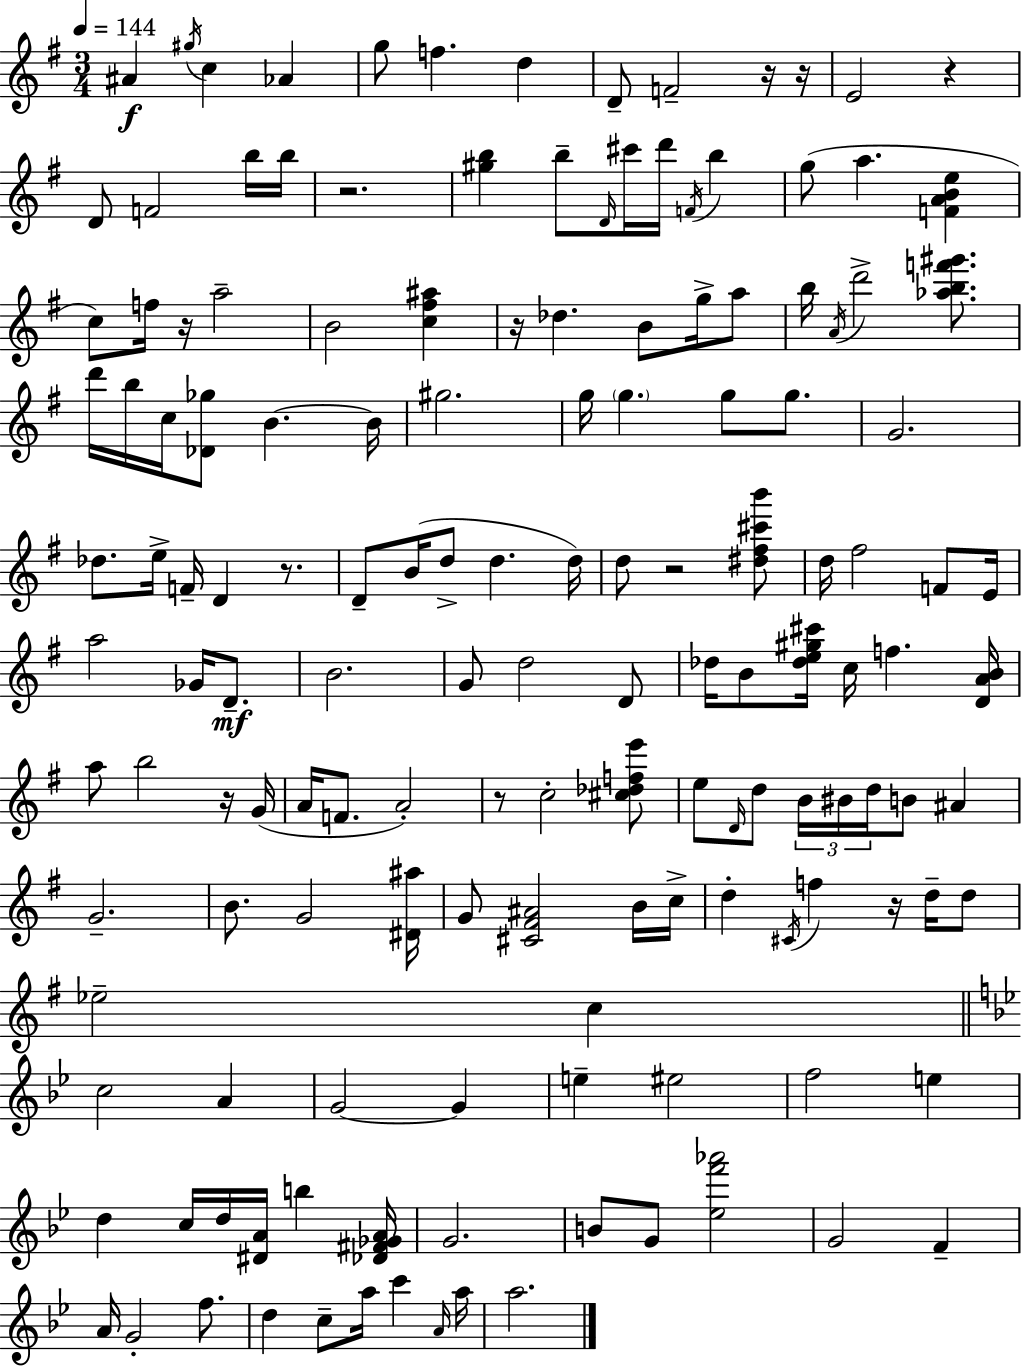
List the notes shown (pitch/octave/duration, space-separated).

A#4/q {G#5/s} C5/q Ab4/q G5/e F5/q. D5/q D4/e F4/h R/s R/s E4/h R/q D4/e F4/h B5/s B5/s R/h. [G#5,B5]/q B5/e {D4/s} C#6/s D6/s {F4/s} B5/q G5/e A5/q. [F4,A4,B4,E5]/q C5/e F5/s R/s A5/h B4/h [C5,F#5,A#5]/q R/s Db5/q. B4/e G5/s A5/e B5/s {A4/s} D6/h [Ab5,B5,F6,G#6]/e. D6/s B5/s C5/s [Db4,Gb5]/e B4/q. B4/s G#5/h. G5/s G5/q. G5/e G5/e. G4/h. Db5/e. E5/s F4/s D4/q R/e. D4/e B4/s D5/e D5/q. D5/s D5/e R/h [D#5,F#5,C#6,B6]/e D5/s F#5/h F4/e E4/s A5/h Gb4/s D4/e. B4/h. G4/e D5/h D4/e Db5/s B4/e [Db5,E5,G#5,C#6]/s C5/s F5/q. [D4,A4,B4]/s A5/e B5/h R/s G4/s A4/s F4/e. A4/h R/e C5/h [C#5,Db5,F5,E6]/e E5/e {D4/s} D5/e 3(B4/s B#4/s D5/s) B4/e A#4/q G4/h. B4/e. G4/h [D#4,A#5]/s G4/e [C#4,F#4,A#4]/h B4/s C5/s D5/q {C#4/s} F5/q R/s D5/s D5/e Eb5/h C5/q C5/h A4/q G4/h G4/q E5/q E#5/h F5/h E5/q D5/q C5/s D5/s [D#4,A4]/s B5/q [Db4,F#4,Gb4,A4]/s G4/h. B4/e G4/e [Eb5,F6,Ab6]/h G4/h F4/q A4/s G4/h F5/e. D5/q C5/e A5/s C6/q {A4/s} A5/s A5/h.